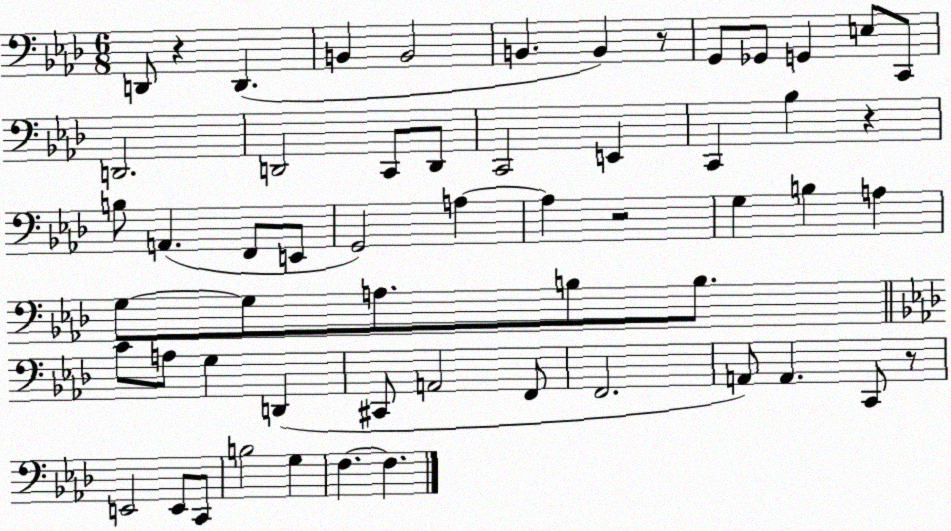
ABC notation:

X:1
T:
M:6/8
L:1/8
K:Ab clef=bass
=D,, z2 (=D,,3 | =B,,2 =B,,4 | =B,,3 =B,,2) z | G,, _G,, =G,,2 =E, C,, |
=D,,6 | =D,,4 C,, =D,, | C,,4 =E,,2 | C,,2 B,2 z2 |
=B, (=A,,3 F,, =E,, | G,,4) =A,2- | =A,2 z4 | G,2 =B,2 =A,2 |
G,- G, =A,3/2 =B, =B,3/2 ||
K:Ab clef=bass
C =A, G,2 (=D,,2 | ^C,, =A,,4 F,, | F,,6 | =A,,) =A,,3 C,, z |
=E,,4 =E,, C,, | =B,4 G,2 | F,3- F,3 |]